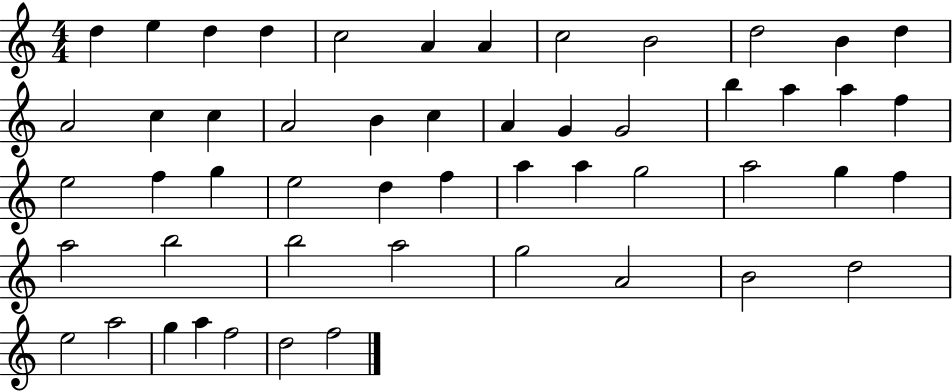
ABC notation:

X:1
T:
M:4/4
L:1/8
K:C
d2 e2 d2 d2 | c4 A2 A2 | c4 B4 | d4 B2 d2 |
A4 c2 c2 | A4 B2 c2 | A2 G2 G4 | b2 a2 a2 f2 |
e4 f2 g2 | e4 d2 f2 | a2 a2 g4 | a4 g2 f2 |
a4 b4 | b4 a4 | g4 A4 | B4 d4 |
e4 a4 | g2 a2 f4 | d4 f4 |]